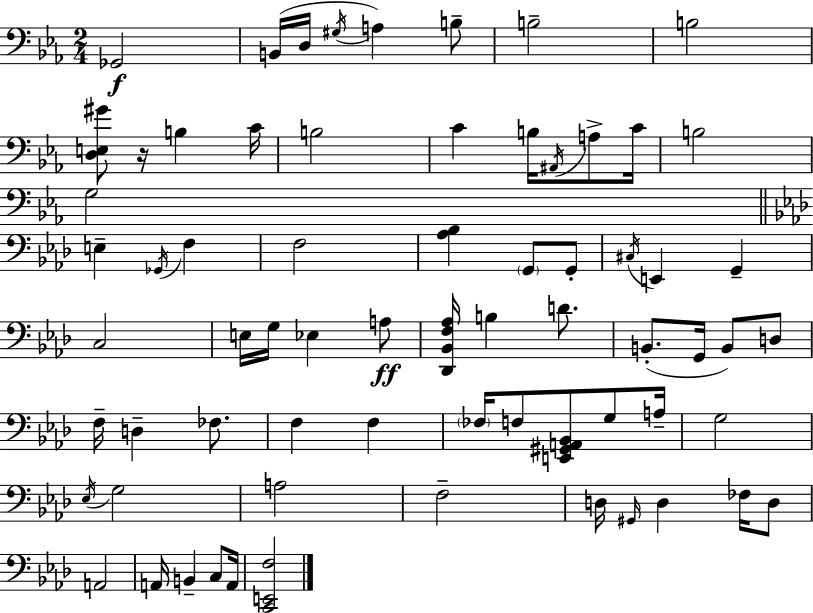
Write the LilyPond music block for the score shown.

{
  \clef bass
  \numericTimeSignature
  \time 2/4
  \key c \minor
  ges,2\f | b,16( d16 \acciaccatura { gis16 } a4) b8-- | b2-- | b2 | \break <d e gis'>8 r16 b4 c'16 | b2 | c'4 b16 \acciaccatura { ais,16 } a8-> c'16 | b2 | \break g2 | \bar "||" \break \key aes \major e4-- \acciaccatura { ges,16 } f4 | f2 | <aes bes>4 \parenthesize g,8 g,8-. | \acciaccatura { cis16 } e,4 g,4-- | \break c2 | e16 g16 ees4 a8\ff | <des, bes, f aes>16 b4 d'8. | b,8.-.( g,16 b,8) d8 | \break f16-- d4-- fes8. | f4 f4 | \parenthesize fes16 f8 <e, gis, a, bes,>8 g8 a16-- | g2 | \break \acciaccatura { ees16 } g2 | a2 | f2-- | d16 \grace { gis,16 } d4 fes16 d8 | \break a,2 | a,16 b,4-- c8 a,16 | <c, e, f>2 | \bar "|."
}